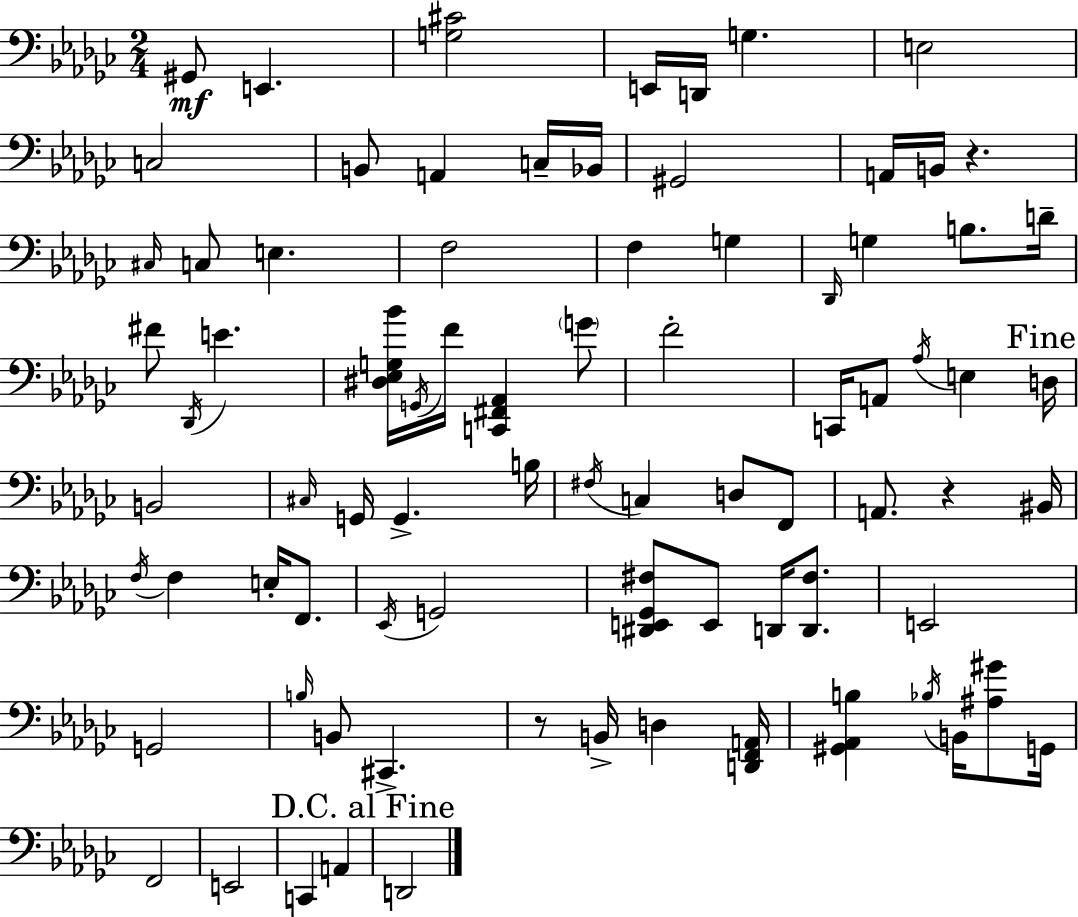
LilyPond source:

{
  \clef bass
  \numericTimeSignature
  \time 2/4
  \key ees \minor
  gis,8\mf e,4. | <g cis'>2 | e,16 d,16 g4. | e2 | \break c2 | b,8 a,4 c16-- bes,16 | gis,2 | a,16 b,16 r4. | \break \grace { cis16 } c8 e4. | f2 | f4 g4 | \grace { des,16 } g4 b8. d'16-- | \break fis'8 \acciaccatura { des,16 } e'4. | <dis ees g bes'>16 \acciaccatura { g,16 } f'16 <c, fis, aes,>4 \parenthesize g'8 | f'2-. | c,16 a,8 \acciaccatura { aes16 } e4 d16 | \break \once \override Score.RehearsalMark.break-visibility = #begin-of-line-invisible \once \override Score.RehearsalMark.self-alignment-X = #RIGHT \mark "Fine" b,2 | \grace { cis16 } g,16 g,4.-> b16 | \acciaccatura { fis16 } c4 d8 f,8 | a,8. r4 bis,16 | \break \acciaccatura { f16 } f4 e16-. f,8. | \acciaccatura { ees,16 } g,2 | <dis, e, ges, fis>8 e,8 d,16 <d, fis>8. | e,2 | \break g,2 | \grace { b16 } b,8 cis,4.-> | r8 b,16-> d4 <d, f, a,>16 | <gis, aes, b>4 \acciaccatura { bes16 } b,16 <ais gis'>8 g,16 | \break f,2 | e,2 | c,4 a,4 | d,2 | \break \once \override Score.RehearsalMark.break-visibility = #begin-of-line-invisible \once \override Score.RehearsalMark.self-alignment-X = #RIGHT \mark "D.C. al Fine" \bar "|."
}